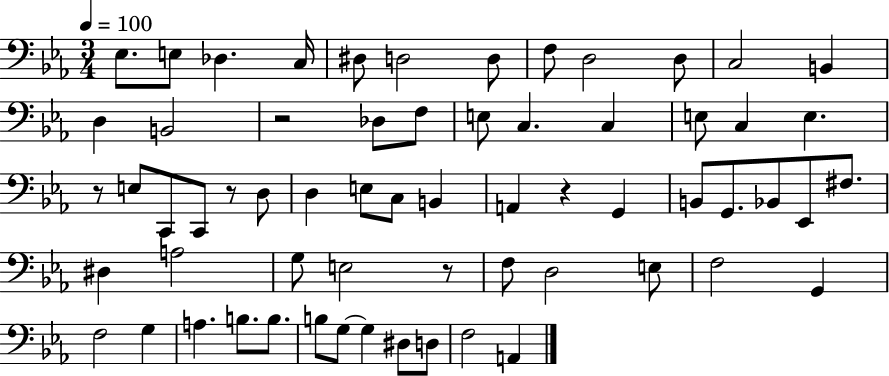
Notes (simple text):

Eb3/e. E3/e Db3/q. C3/s D#3/e D3/h D3/e F3/e D3/h D3/e C3/h B2/q D3/q B2/h R/h Db3/e F3/e E3/e C3/q. C3/q E3/e C3/q E3/q. R/e E3/e C2/e C2/e R/e D3/e D3/q E3/e C3/e B2/q A2/q R/q G2/q B2/e G2/e. Bb2/e Eb2/e F#3/e. D#3/q A3/h G3/e E3/h R/e F3/e D3/h E3/e F3/h G2/q F3/h G3/q A3/q. B3/e. B3/e. B3/e G3/e G3/q D#3/e D3/e F3/h A2/q